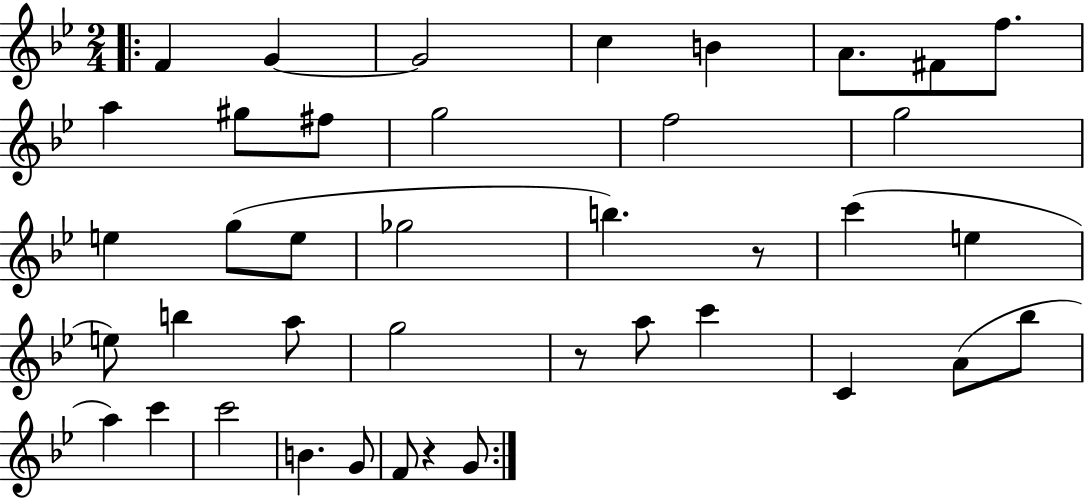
{
  \clef treble
  \numericTimeSignature
  \time 2/4
  \key bes \major
  \repeat volta 2 { \bar ".|:" f'4 g'4~ | g'2 | c''4 b'4 | a'8. fis'8 f''8. | \break a''4 gis''8 fis''8 | g''2 | f''2 | g''2 | \break e''4 g''8( e''8 | ges''2 | b''4.) r8 | c'''4( e''4 | \break e''8) b''4 a''8 | g''2 | r8 a''8 c'''4 | c'4 a'8( bes''8 | \break a''4) c'''4 | c'''2 | b'4. g'8 | f'8 r4 g'8 | \break }
}